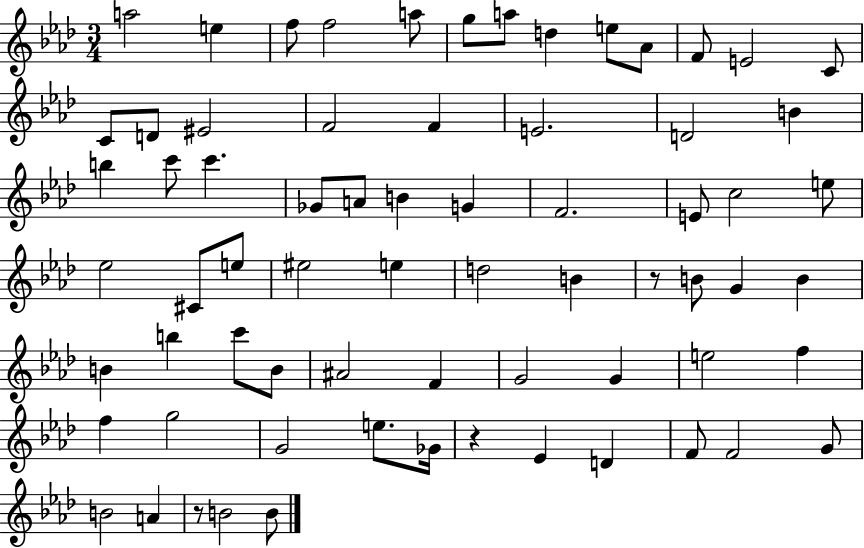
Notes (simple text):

A5/h E5/q F5/e F5/h A5/e G5/e A5/e D5/q E5/e Ab4/e F4/e E4/h C4/e C4/e D4/e E#4/h F4/h F4/q E4/h. D4/h B4/q B5/q C6/e C6/q. Gb4/e A4/e B4/q G4/q F4/h. E4/e C5/h E5/e Eb5/h C#4/e E5/e E#5/h E5/q D5/h B4/q R/e B4/e G4/q B4/q B4/q B5/q C6/e B4/e A#4/h F4/q G4/h G4/q E5/h F5/q F5/q G5/h G4/h E5/e. Gb4/s R/q Eb4/q D4/q F4/e F4/h G4/e B4/h A4/q R/e B4/h B4/e